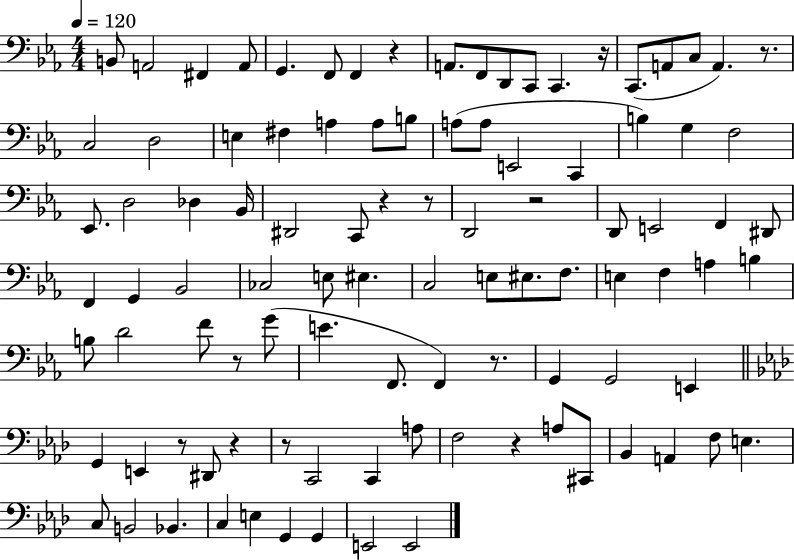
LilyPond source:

{
  \clef bass
  \numericTimeSignature
  \time 4/4
  \key ees \major
  \tempo 4 = 120
  b,8 a,2 fis,4 a,8 | g,4. f,8 f,4 r4 | a,8. f,8 d,8 c,8 c,4. r16 | c,8.( a,8 c8 a,4.) r8. | \break c2 d2 | e4 fis4 a4 a8 b8 | a8( a8 e,2 c,4 | b4) g4 f2 | \break ees,8. d2 des4 bes,16 | dis,2 c,8 r4 r8 | d,2 r2 | d,8 e,2 f,4 dis,8 | \break f,4 g,4 bes,2 | ces2 e8 eis4. | c2 e8 eis8. f8. | e4 f4 a4 b4 | \break b8 d'2 f'8 r8 g'8( | e'4. f,8. f,4) r8. | g,4 g,2 e,4 | \bar "||" \break \key f \minor g,4 e,4 r8 dis,8 r4 | r8 c,2 c,4 a8 | f2 r4 a8 cis,8 | bes,4 a,4 f8 e4. | \break c8 b,2 bes,4. | c4 e4 g,4 g,4 | e,2 e,2 | \bar "|."
}